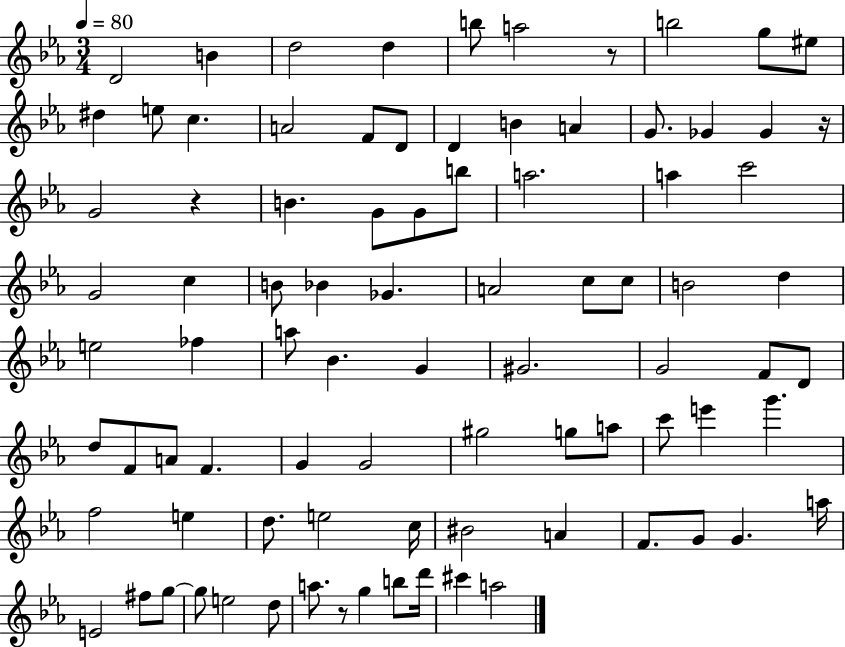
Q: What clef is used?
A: treble